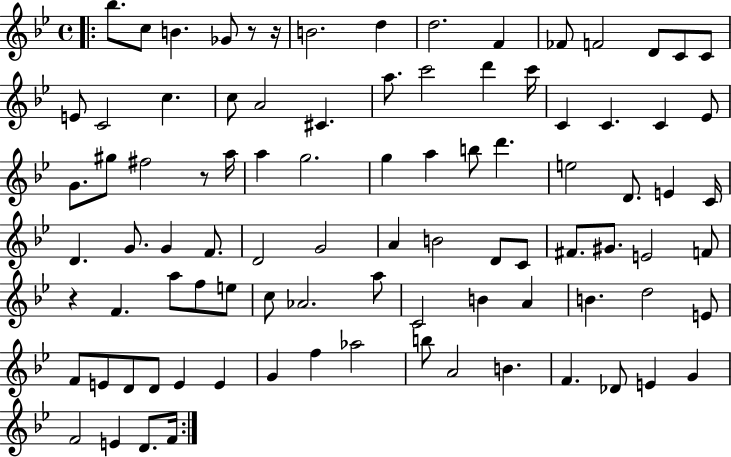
{
  \clef treble
  \time 4/4
  \defaultTimeSignature
  \key bes \major
  \repeat volta 2 { \bar ".|:" bes''8. c''8 b'4. ges'8 r8 r16 | b'2. d''4 | d''2. f'4 | fes'8 f'2 d'8 c'8 c'8 | \break e'8 c'2 c''4. | c''8 a'2 cis'4. | a''8. c'''2 d'''4 c'''16 | c'4 c'4. c'4 ees'8 | \break g'8. gis''8 fis''2 r8 a''16 | a''4 g''2. | g''4 a''4 b''8 d'''4. | e''2 d'8. e'4 c'16 | \break d'4. g'8. g'4 f'8. | d'2 g'2 | a'4 b'2 d'8 c'8 | fis'8. gis'8. e'2 f'8 | \break r4 f'4. a''8 f''8 e''8 | c''8 aes'2. a''8 | c'2 b'4 a'4 | b'4. d''2 e'8 | \break f'8 e'8 d'8 d'8 e'4 e'4 | g'4 f''4 aes''2 | b''8 a'2 b'4. | f'4. des'8 e'4 g'4 | \break f'2 e'4 d'8. f'16 | }
}